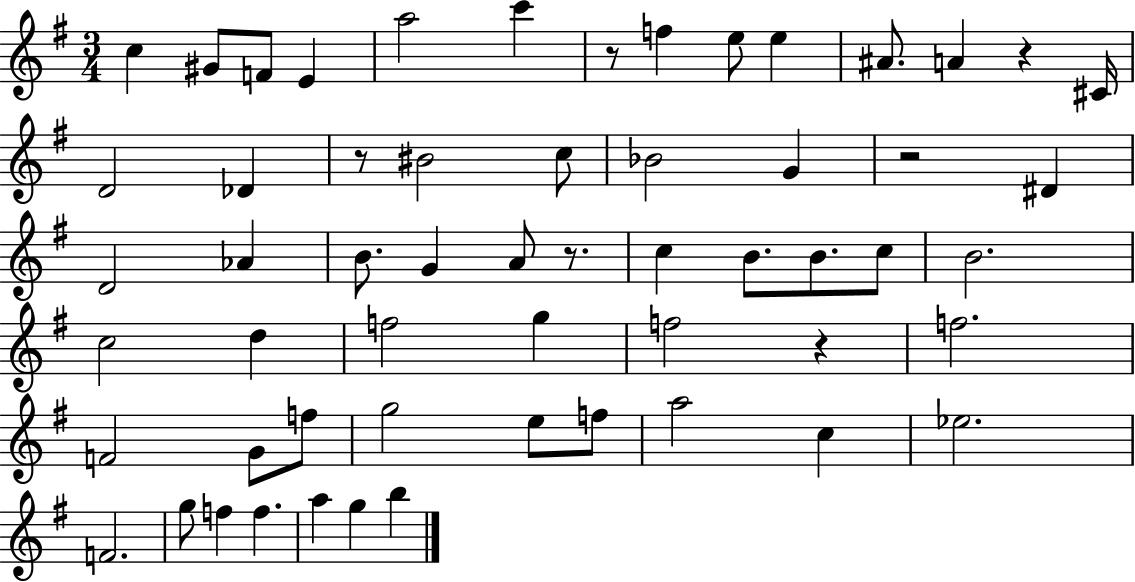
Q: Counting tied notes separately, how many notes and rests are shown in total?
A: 57